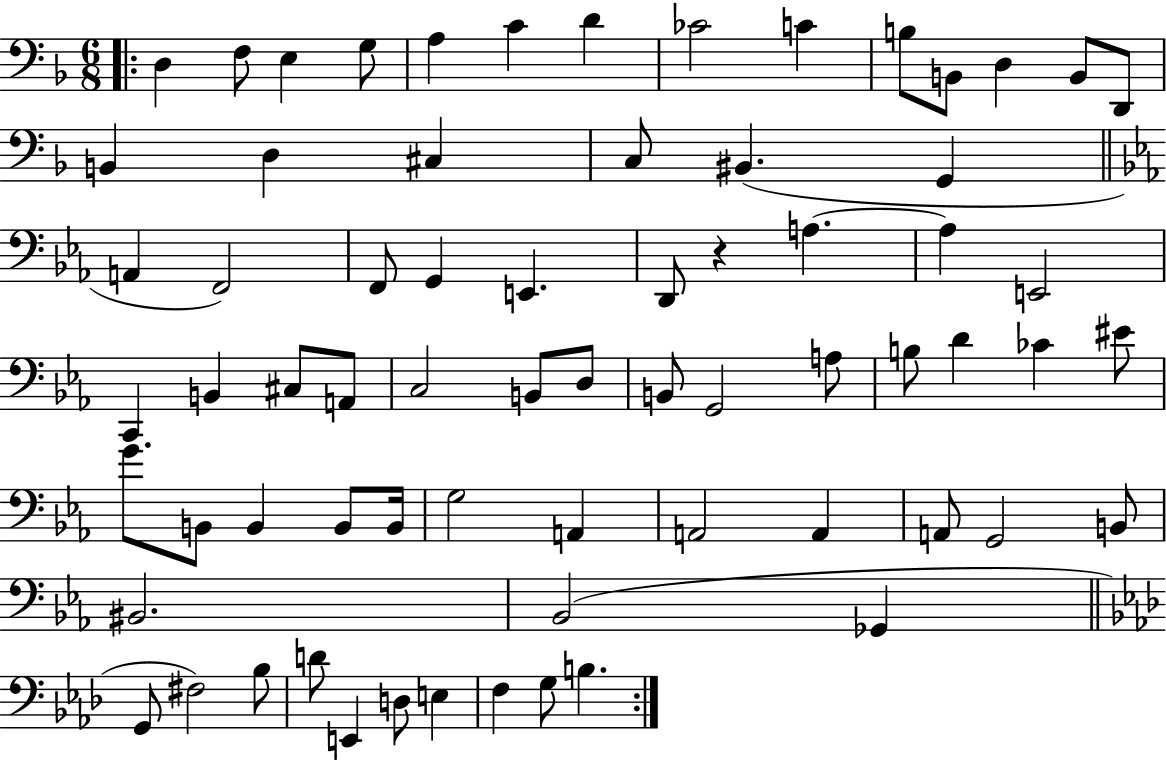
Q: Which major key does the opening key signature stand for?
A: F major